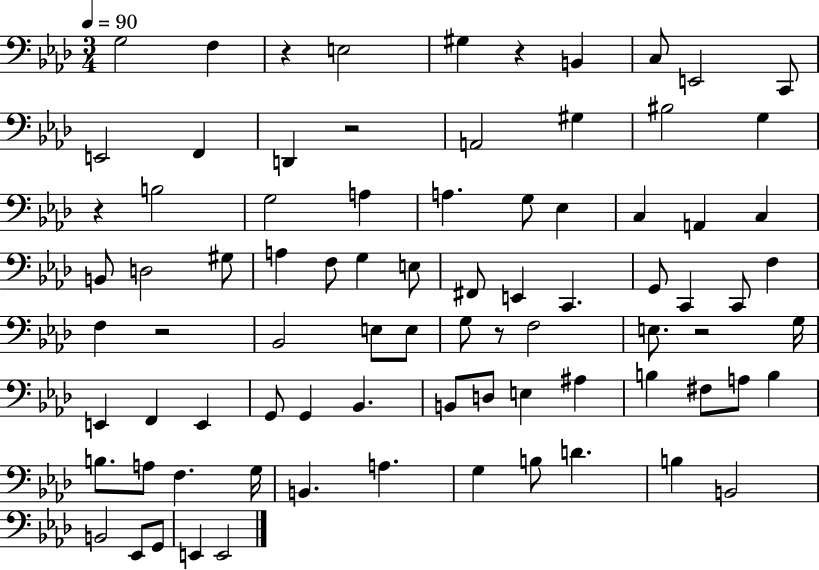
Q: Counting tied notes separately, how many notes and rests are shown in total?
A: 83